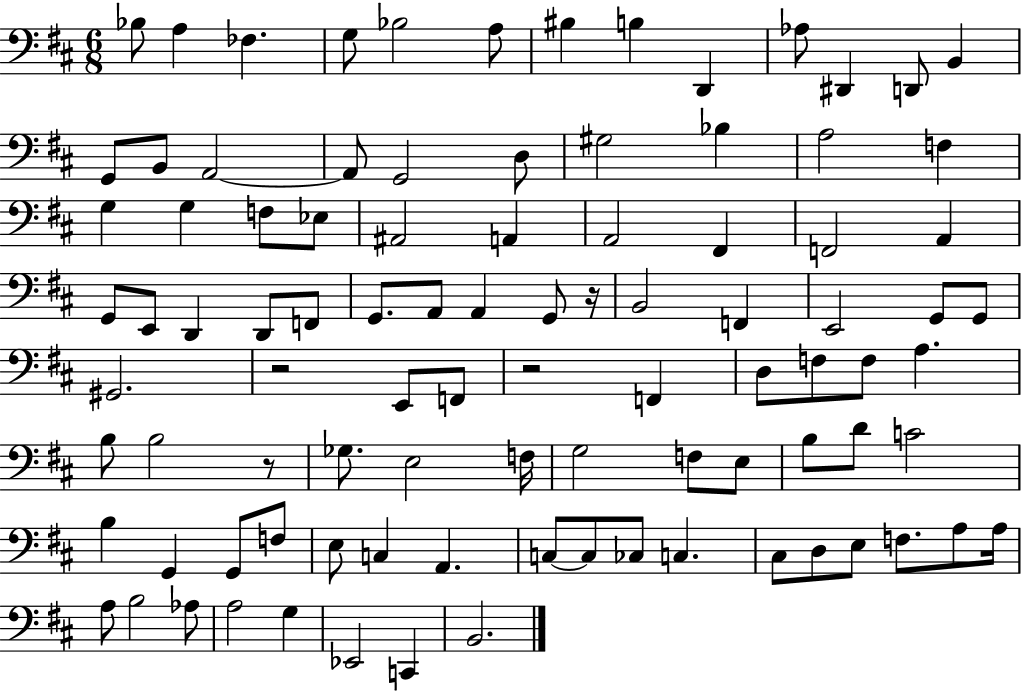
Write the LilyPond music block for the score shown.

{
  \clef bass
  \numericTimeSignature
  \time 6/8
  \key d \major
  bes8 a4 fes4. | g8 bes2 a8 | bis4 b4 d,4 | aes8 dis,4 d,8 b,4 | \break g,8 b,8 a,2~ | a,8 g,2 d8 | gis2 bes4 | a2 f4 | \break g4 g4 f8 ees8 | ais,2 a,4 | a,2 fis,4 | f,2 a,4 | \break g,8 e,8 d,4 d,8 f,8 | g,8. a,8 a,4 g,8 r16 | b,2 f,4 | e,2 g,8 g,8 | \break gis,2. | r2 e,8 f,8 | r2 f,4 | d8 f8 f8 a4. | \break b8 b2 r8 | ges8. e2 f16 | g2 f8 e8 | b8 d'8 c'2 | \break b4 g,4 g,8 f8 | e8 c4 a,4. | c8~ c8 ces8 c4. | cis8 d8 e8 f8. a8 a16 | \break a8 b2 aes8 | a2 g4 | ees,2 c,4 | b,2. | \break \bar "|."
}